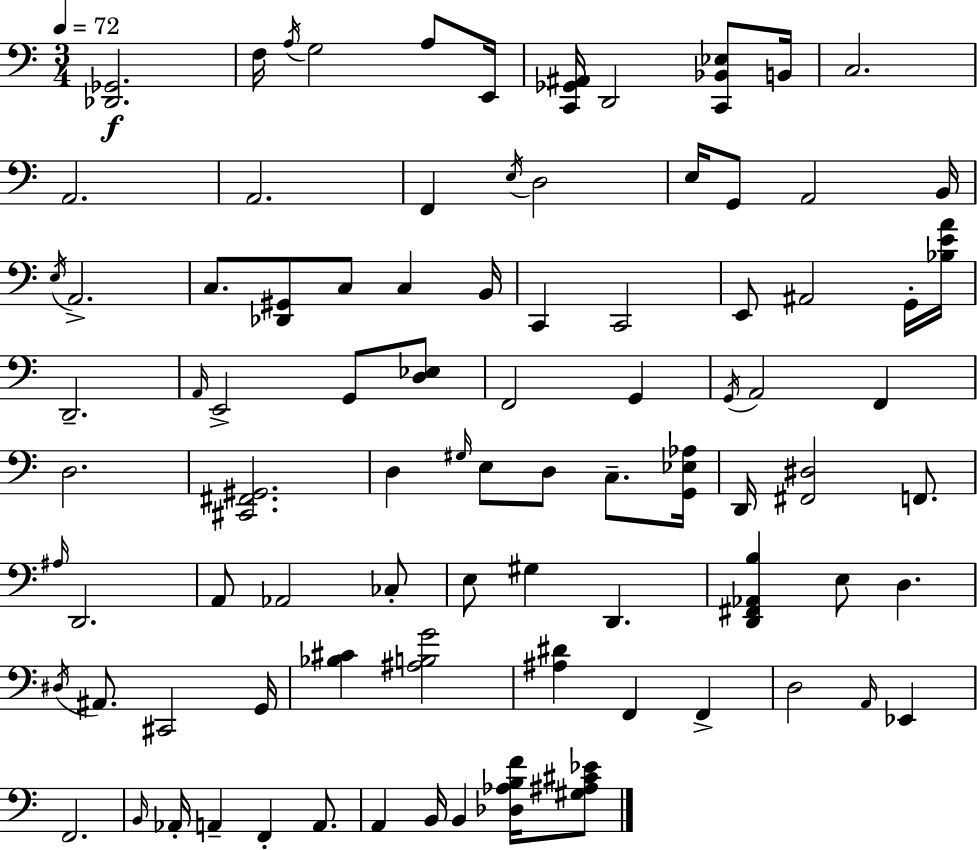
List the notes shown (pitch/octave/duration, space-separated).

[Db2,Gb2]/h. F3/s {A3/s} G3/h A3/e E2/s [C2,Gb2,A#2]/s D2/h [C2,Bb2,Eb3]/e B2/s C3/h. A2/h. A2/h. F2/q {E3/s} D3/h E3/s G2/e A2/h B2/s {E3/s} A2/h. C3/e. [Db2,G#2]/e C3/e C3/q B2/s C2/q C2/h E2/e A#2/h G2/s [Bb3,E4,A4]/s D2/h. {A2/s} E2/h G2/e [D3,Eb3]/e F2/h G2/q {G2/s} A2/h F2/q D3/h. [C#2,F#2,G#2]/h. D3/q {G#3/s} E3/e D3/e C3/e. [G2,Eb3,Ab3]/s D2/s [F#2,D#3]/h F2/e. {A#3/s} D2/h. A2/e Ab2/h Cb3/e E3/e G#3/q D2/q. [D2,F#2,Ab2,B3]/q E3/e D3/q. {D#3/s} A#2/e. C#2/h G2/s [Bb3,C#4]/q [A#3,B3,G4]/h [A#3,D#4]/q F2/q F2/q D3/h {A2/s} Eb2/q F2/h. {B2/s} Ab2/s A2/q F2/q A2/e. A2/q B2/s B2/q [Db3,Ab3,B3,F4]/s [G#3,A#3,C#4,Eb4]/e